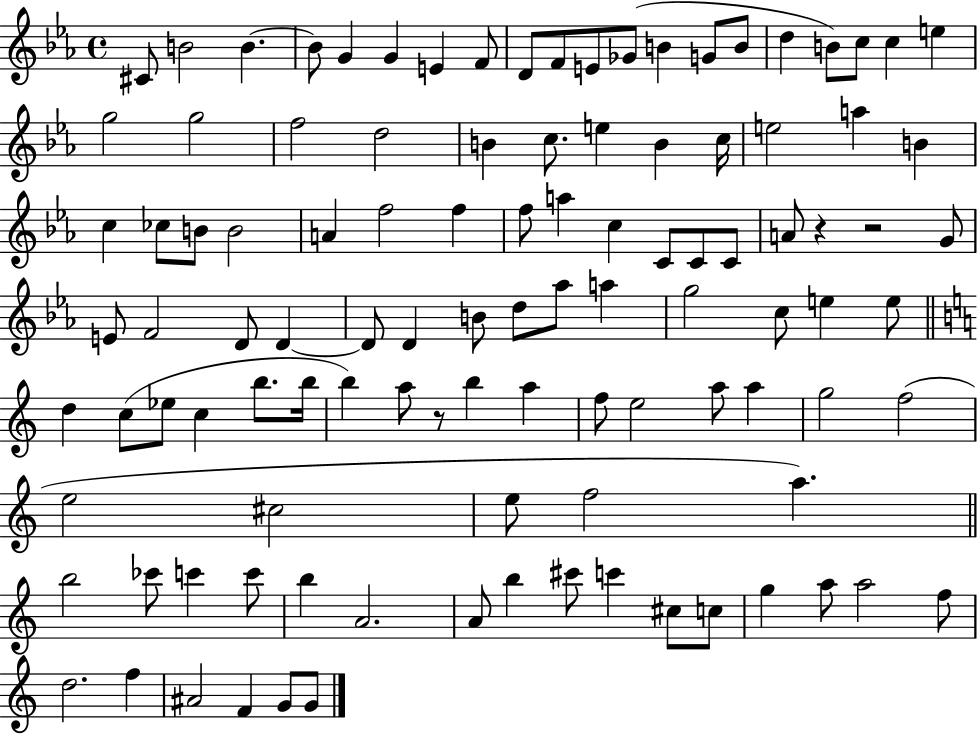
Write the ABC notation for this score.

X:1
T:
M:C
L:1/8
K:Eb
^C =B4 =B3- | =B G2 G2 =E2 F | D F =E (_G =B2 =G =B | d2 =B) c c2 =e2 |
g4 g4 | f4 d4 | =B2 c3/2 =e2 =B2 c/2 | =e4 =a2 =B2 |
c2 _c =B =B4 | =A2 f4 f2 | f =a2 c2 C C C | =A z2 z4 G |
=E F4 D D2- | D D2 =B d a =a2 | g4 c =e2 =e ||
K:Am
d2 (c _e c2 b3/2 b/2 | b2) a z b2 a2 | f e4 a a2 | g4 (f4 |
e4 ^c4 | e f4 a3) ||
K:C
b4 _c' =c'2 =c' | b2 A6 | A b2 ^c' =c'2 ^c =c | g2 a a4 f |
d6 f2 | ^A4 F2 G G |]